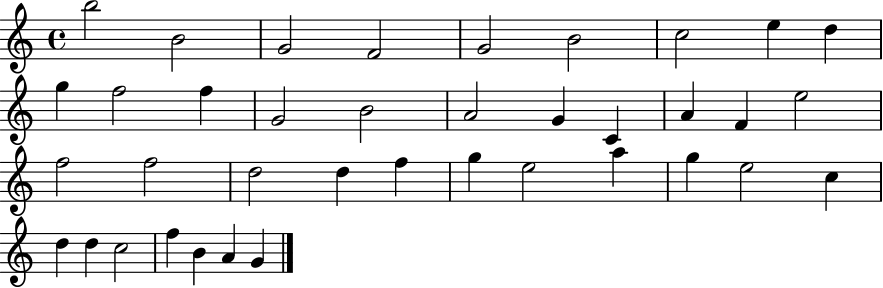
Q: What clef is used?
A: treble